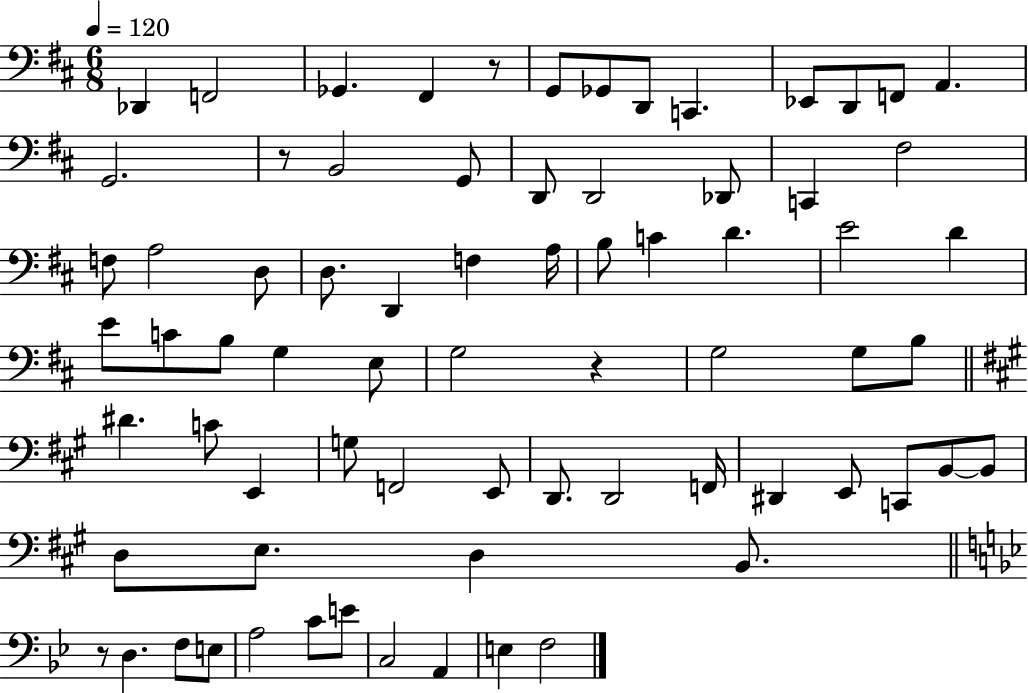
{
  \clef bass
  \numericTimeSignature
  \time 6/8
  \key d \major
  \tempo 4 = 120
  des,4 f,2 | ges,4. fis,4 r8 | g,8 ges,8 d,8 c,4. | ees,8 d,8 f,8 a,4. | \break g,2. | r8 b,2 g,8 | d,8 d,2 des,8 | c,4 fis2 | \break f8 a2 d8 | d8. d,4 f4 a16 | b8 c'4 d'4. | e'2 d'4 | \break e'8 c'8 b8 g4 e8 | g2 r4 | g2 g8 b8 | \bar "||" \break \key a \major dis'4. c'8 e,4 | g8 f,2 e,8 | d,8. d,2 f,16 | dis,4 e,8 c,8 b,8~ b,8 | \break d8 e8. d4 b,8. | \bar "||" \break \key bes \major r8 d4. f8 e8 | a2 c'8 e'8 | c2 a,4 | e4 f2 | \break \bar "|."
}